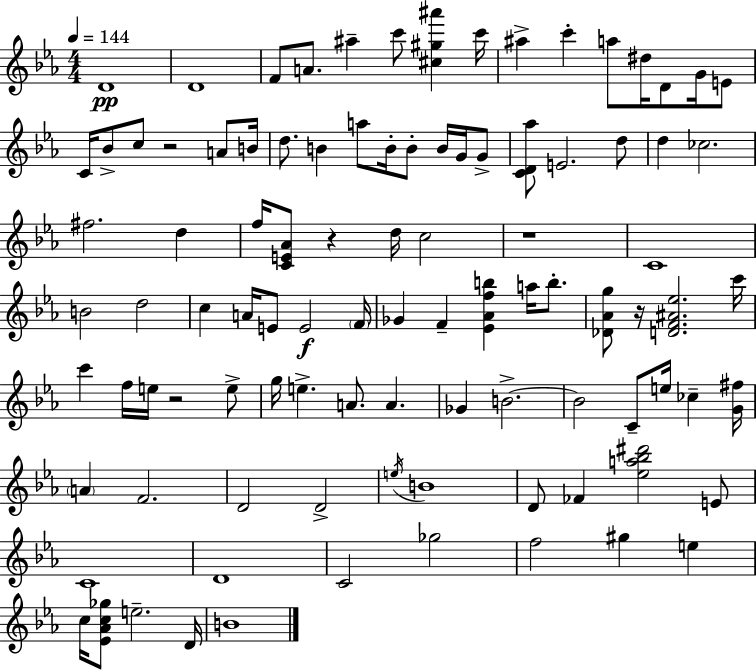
{
  \clef treble
  \numericTimeSignature
  \time 4/4
  \key c \minor
  \tempo 4 = 144
  d'1\pp | d'1 | f'8 a'8. ais''4-- c'''8 <cis'' gis'' ais'''>4 c'''16 | ais''4-> c'''4-. a''8 dis''16 d'8 g'16 e'8 | \break c'16 bes'8-> c''8 r2 a'8 b'16 | d''8. b'4 a''8 b'16-. b'8-. b'16 g'16 g'8-> | <c' d' aes''>8 e'2. d''8 | d''4 ces''2. | \break fis''2. d''4 | f''16 <c' e' aes'>8 r4 d''16 c''2 | r1 | c'1 | \break b'2 d''2 | c''4 a'16 e'8 e'2\f \parenthesize f'16 | ges'4 f'4-- <ees' aes' f'' b''>4 a''16 b''8.-. | <des' aes' g''>8 r16 <d' f' ais' ees''>2. c'''16 | \break c'''4 f''16 e''16 r2 e''8-> | g''16 e''4.-> a'8. a'4. | ges'4 b'2.->~ | b'2 c'8-- e''16 ces''4-- <g' fis''>16 | \break \parenthesize a'4 f'2. | d'2 d'2-> | \acciaccatura { e''16 } b'1 | d'8 fes'4 <ees'' a'' bes'' dis'''>2 e'8 | \break c'1 | d'1 | c'2 ges''2 | f''2 gis''4 e''4 | \break c''16 <ees' aes' c'' ges''>8 e''2.-- d'16 | b'1 | \bar "|."
}